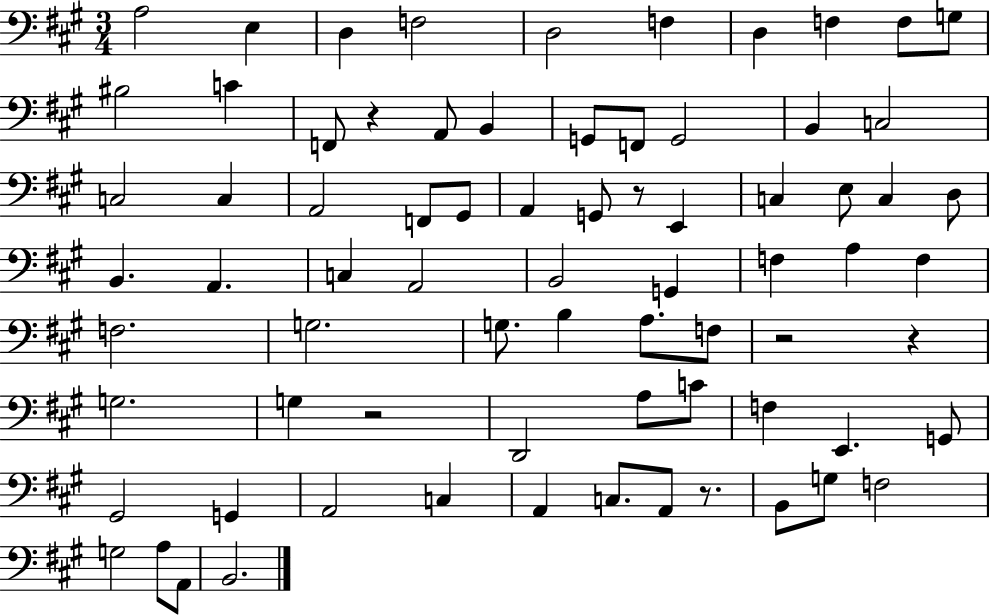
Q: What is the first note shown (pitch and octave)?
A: A3